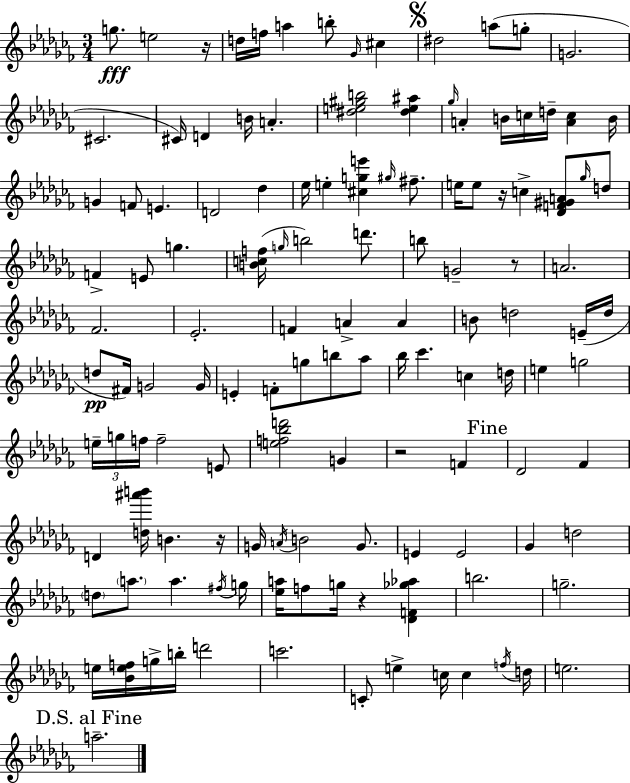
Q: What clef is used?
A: treble